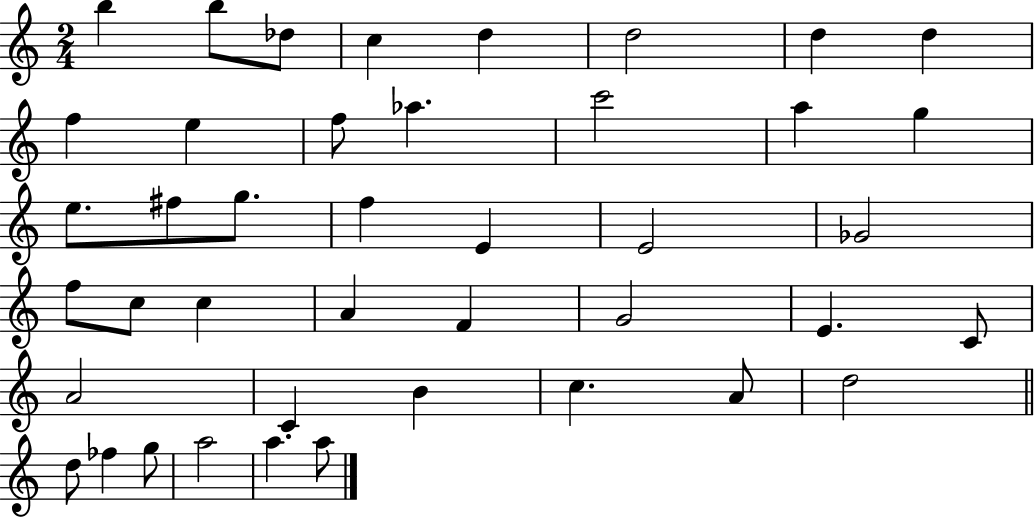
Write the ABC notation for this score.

X:1
T:
M:2/4
L:1/8
K:C
b2 b _d | c2 d2 | d4 | d2 d2 |
f2 e2 | f _a3 | c'4 | a2 g2 |
e3/2 ^f g3/2 | f2 E2 | E4 | _G4 |
f c c2 | A2 F2 | G4 | E3 C |
A4 | C2 B2 | c3 A | d4 ||
K:C
d _f2 g | a4 | a3 a |]